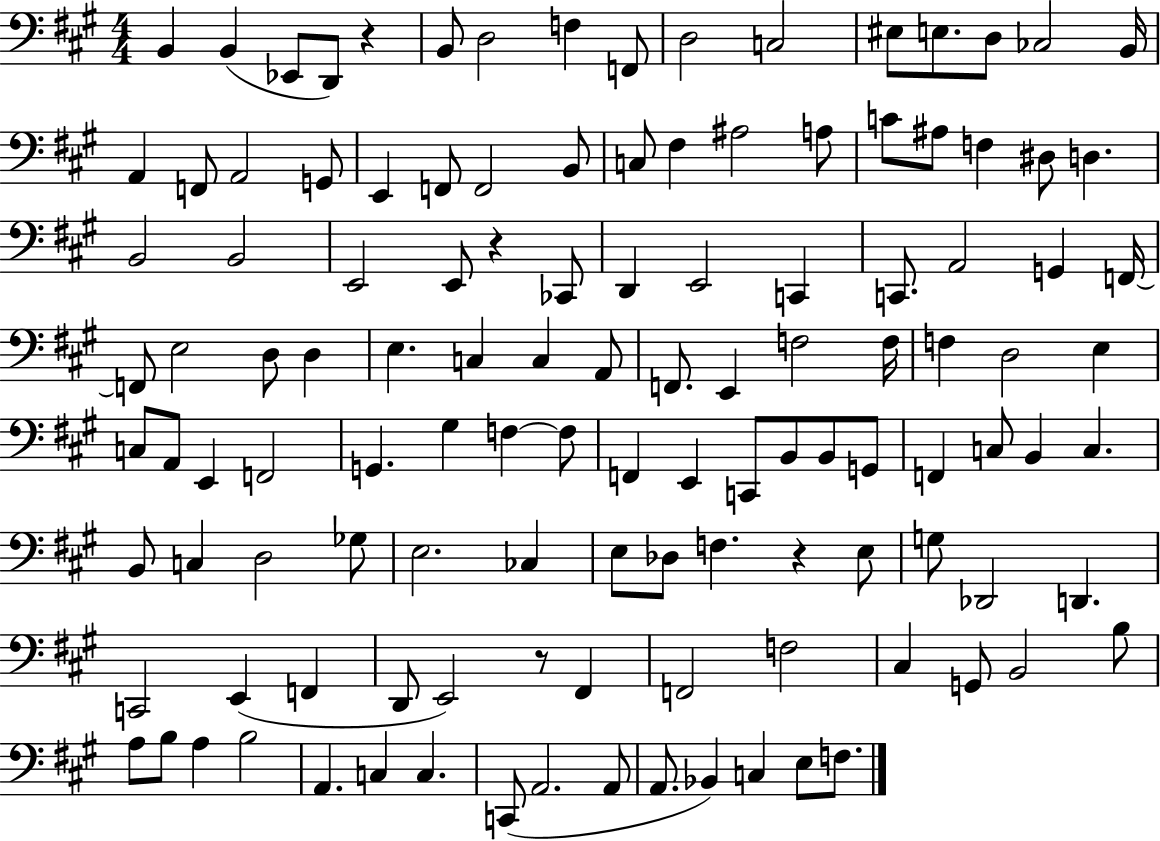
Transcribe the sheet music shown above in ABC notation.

X:1
T:
M:4/4
L:1/8
K:A clef=bass
B,,2 (B,,2 _E,, D,,) z2 | B,, D,4 =F,2 =F,, | D,4 =C,4 | ^E, =E,3/2 D, _C,4 B,,/2 |
A,,2 =F,, A,,4 =G,, | E,,2 =F,, =F,,4 B,, | =C, F,2 ^A,4 =A, | =C ^A, =F,2 ^D, =D,3 |
B,,4 B,,4 | E,,4 E,, z2 _C,, | D,,2 E,,4 =C,,2 | =C,,3/2 A,,4 =G,,2 =F,,/2- |
=F,, E,4 D, D,2 | E,3 =C,2 =C,2 A,, | =F,,3/2 E,,2 =F,4 =F,/2 | =F,2 D,4 E,2 |
=C, A,, E,,2 =F,,4 | =G,,3 ^G,2 =F,2- =F, | =F,,2 E,,2 =C,, B,, B,, =G,, | =F,,2 =C, B,,2 =C,3 |
B,, =C,2 D,4 _G, | E,6 _C,2 | E, _D, =F,3 z2 E, | =G, _D,,4 =D,,3 |
=C,,4 (E,,2 =F,,2 | D,, E,,4) z F,,2 | =F,,4 =F,4 | C,2 =G,, B,,4 B, |
A, B, A,2 B,4 | A,,3 =C,2 =C,3 | (=C,, A,,6 A,, | A,,3/2 _B,,2) =C,2 E, =F,3/2 |]